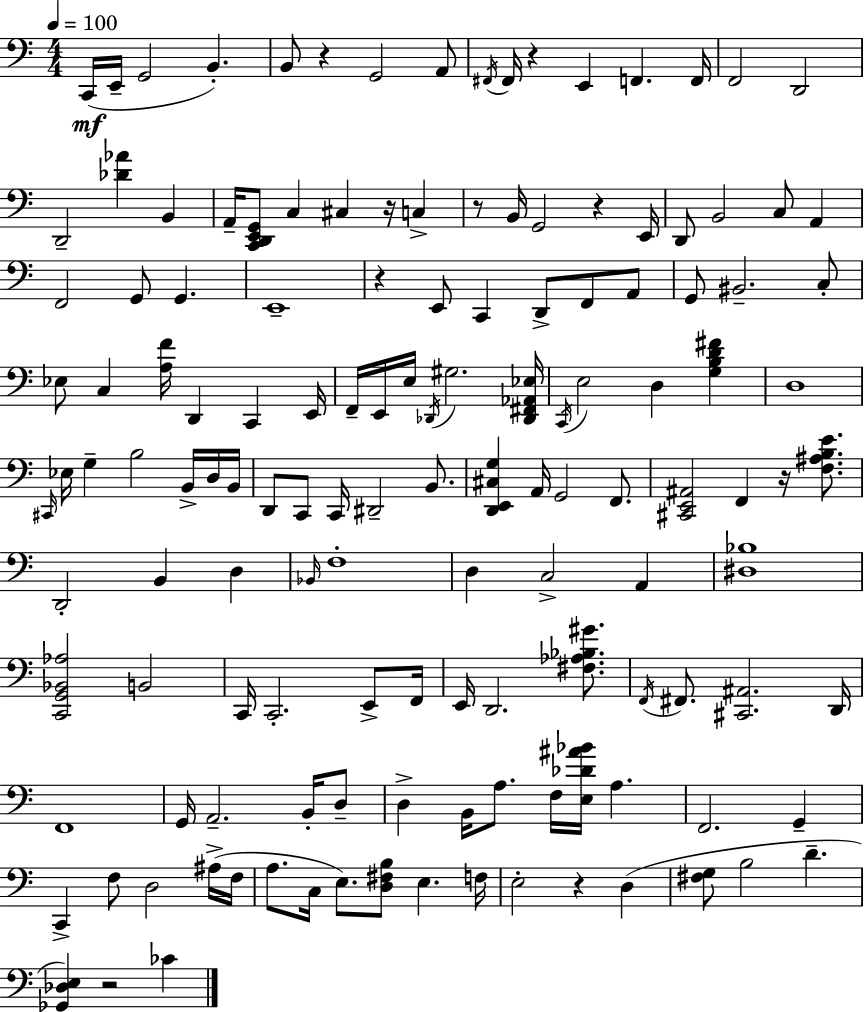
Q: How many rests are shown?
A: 9